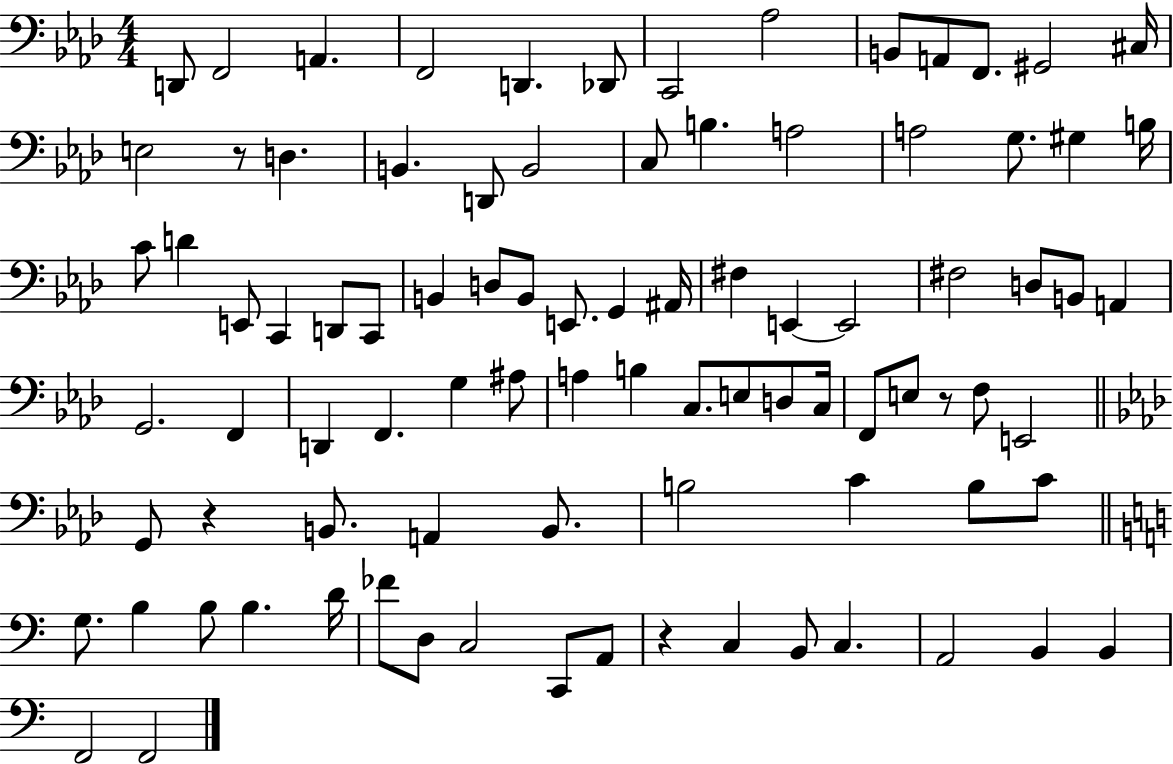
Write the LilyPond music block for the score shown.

{
  \clef bass
  \numericTimeSignature
  \time 4/4
  \key aes \major
  d,8 f,2 a,4. | f,2 d,4. des,8 | c,2 aes2 | b,8 a,8 f,8. gis,2 cis16 | \break e2 r8 d4. | b,4. d,8 b,2 | c8 b4. a2 | a2 g8. gis4 b16 | \break c'8 d'4 e,8 c,4 d,8 c,8 | b,4 d8 b,8 e,8. g,4 ais,16 | fis4 e,4~ e,2 | fis2 d8 b,8 a,4 | \break g,2. f,4 | d,4 f,4. g4 ais8 | a4 b4 c8. e8 d8 c16 | f,8 e8 r8 f8 e,2 | \break \bar "||" \break \key aes \major g,8 r4 b,8. a,4 b,8. | b2 c'4 b8 c'8 | \bar "||" \break \key c \major g8. b4 b8 b4. d'16 | fes'8 d8 c2 c,8 a,8 | r4 c4 b,8 c4. | a,2 b,4 b,4 | \break f,2 f,2 | \bar "|."
}